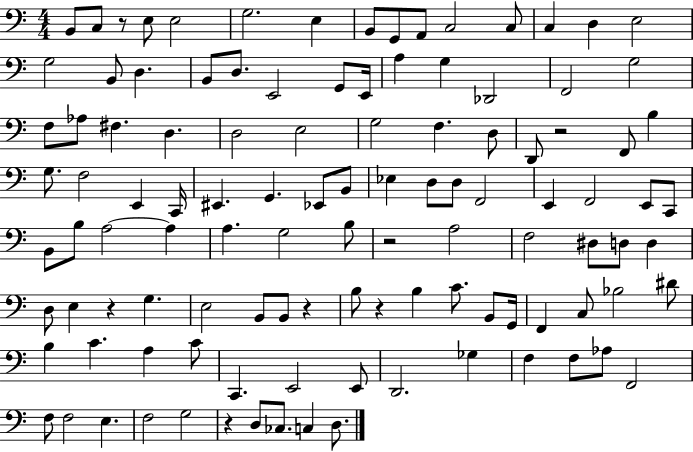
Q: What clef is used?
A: bass